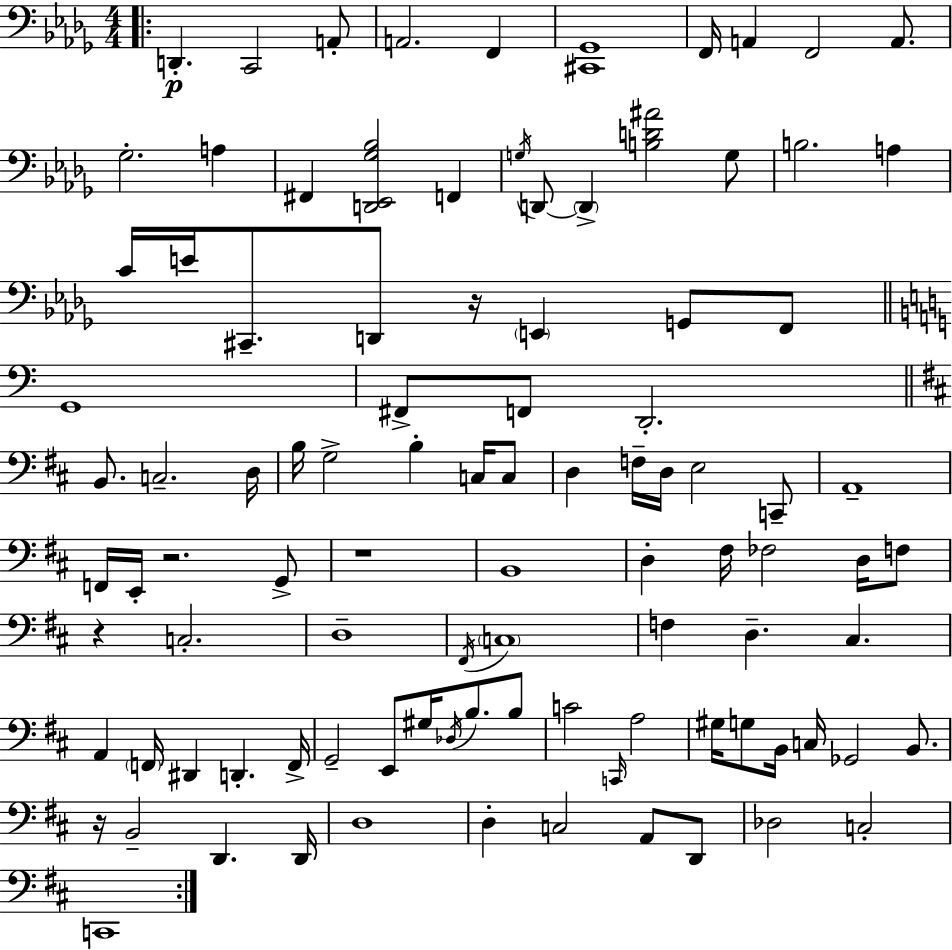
{
  \clef bass
  \numericTimeSignature
  \time 4/4
  \key bes \minor
  \repeat volta 2 { \bar ".|:" d,4.-.\p c,2 a,8-. | a,2. f,4 | <cis, ges,>1 | f,16 a,4 f,2 a,8. | \break ges2.-. a4 | fis,4 <d, ees, ges bes>2 f,4 | \acciaccatura { g16 } d,8~ \parenthesize d,4-> <b d' ais'>2 g8 | b2. a4 | \break c'16 e'16 cis,8.-- d,8 r16 \parenthesize e,4 g,8 f,8 | \bar "||" \break \key c \major g,1 | fis,8-> f,8 d,2.-. | \bar "||" \break \key d \major b,8. c2.-- d16 | b16 g2-> b4-. c16 c8 | d4 f16-- d16 e2 c,8-- | a,1-- | \break f,16 e,16-. r2. g,8-> | r1 | b,1 | d4-. fis16 fes2 d16 f8 | \break r4 c2.-. | d1-- | \acciaccatura { fis,16 } \parenthesize c1 | f4 d4.-- cis4. | \break a,4 \parenthesize f,16 dis,4 d,4.-. f,16-> | g,2-- e,8 gis16 \acciaccatura { des16 } b8. b8 | c'2 \grace { c,16 } a2 | gis16 g8 b,16 c16 ges,2 b,8. | \break r16 b,2-- d,4. d,16 | d1 | d4-. c2 a,8 d,8 | des2 c2-. | \break c,1 | }
}